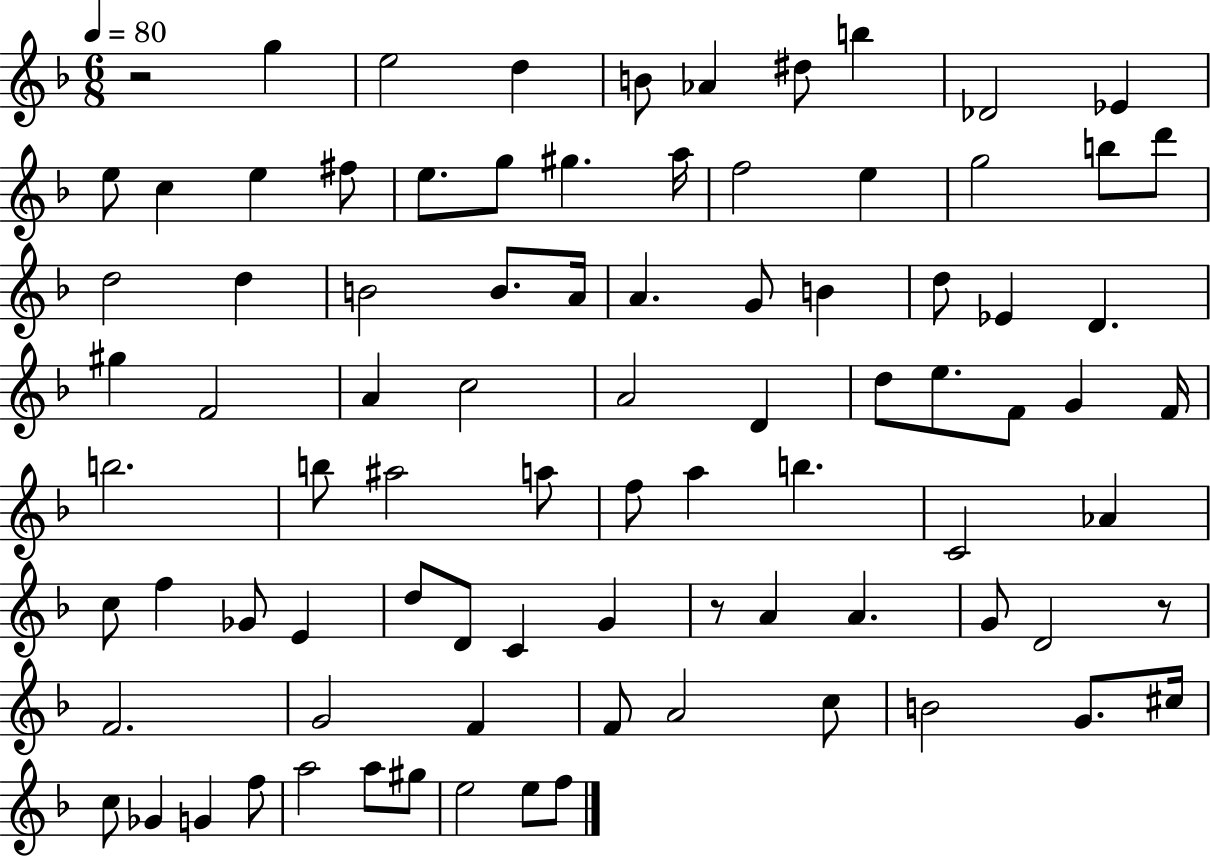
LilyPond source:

{
  \clef treble
  \numericTimeSignature
  \time 6/8
  \key f \major
  \tempo 4 = 80
  r2 g''4 | e''2 d''4 | b'8 aes'4 dis''8 b''4 | des'2 ees'4 | \break e''8 c''4 e''4 fis''8 | e''8. g''8 gis''4. a''16 | f''2 e''4 | g''2 b''8 d'''8 | \break d''2 d''4 | b'2 b'8. a'16 | a'4. g'8 b'4 | d''8 ees'4 d'4. | \break gis''4 f'2 | a'4 c''2 | a'2 d'4 | d''8 e''8. f'8 g'4 f'16 | \break b''2. | b''8 ais''2 a''8 | f''8 a''4 b''4. | c'2 aes'4 | \break c''8 f''4 ges'8 e'4 | d''8 d'8 c'4 g'4 | r8 a'4 a'4. | g'8 d'2 r8 | \break f'2. | g'2 f'4 | f'8 a'2 c''8 | b'2 g'8. cis''16 | \break c''8 ges'4 g'4 f''8 | a''2 a''8 gis''8 | e''2 e''8 f''8 | \bar "|."
}